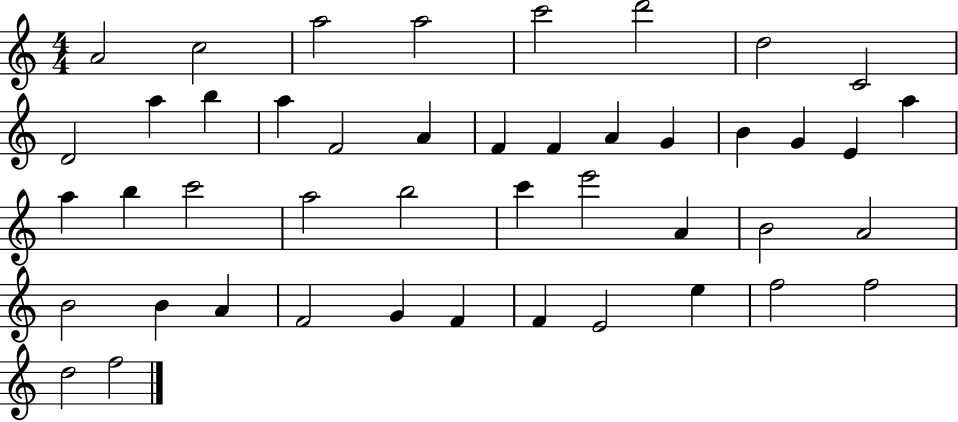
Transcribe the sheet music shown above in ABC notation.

X:1
T:
M:4/4
L:1/8
K:C
A4 c4 | a4 a4 | c'4 d'4 | d4 C4 |
D4 a2 b2 | a2 F4 A2 | F2 F2 A2 G2 | B2 G2 E2 a2 |
a2 b2 c'4 | a4 b4 | c'2 e'4 A2 | B4 A4 |
B4 B2 A2 | F4 G2 F2 | F2 E4 e2 | f4 f4 |
d4 f4 |]